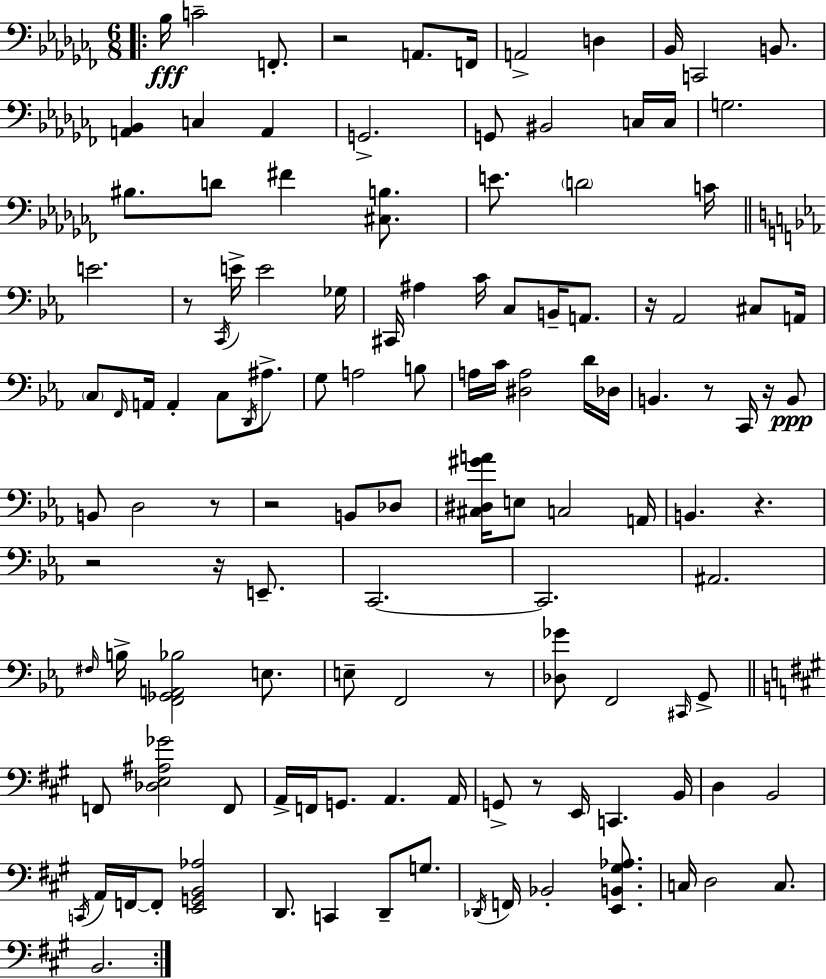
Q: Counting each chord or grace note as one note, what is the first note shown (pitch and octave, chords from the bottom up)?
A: Bb3